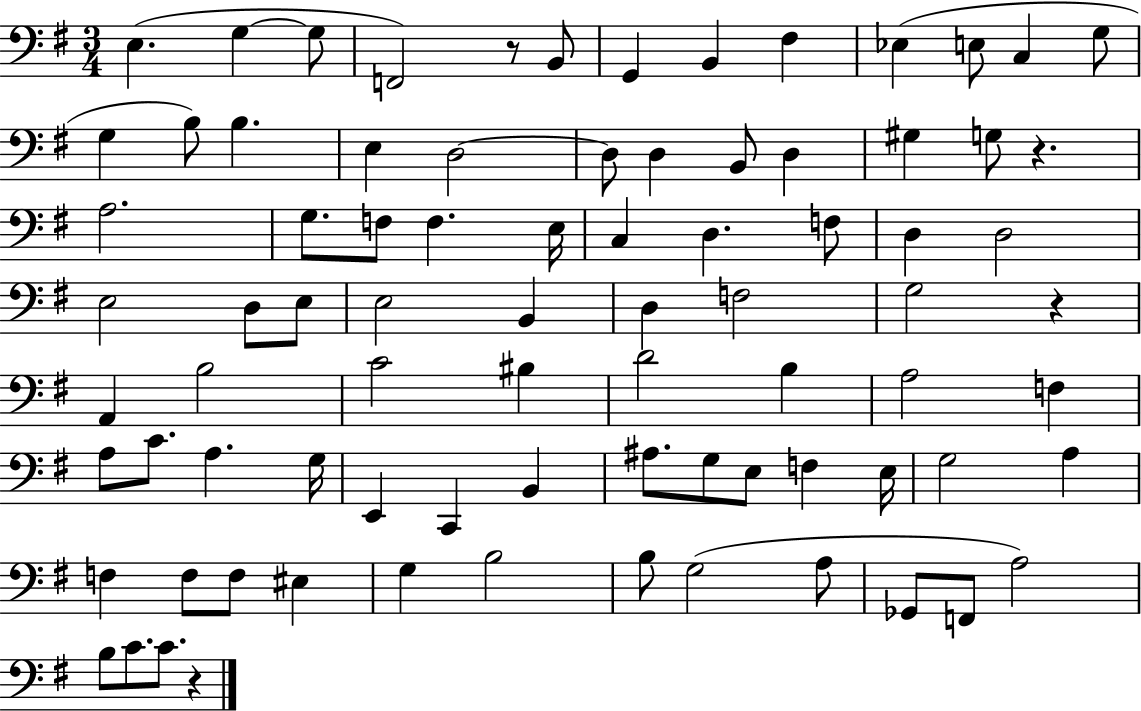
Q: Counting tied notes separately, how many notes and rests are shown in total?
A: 82